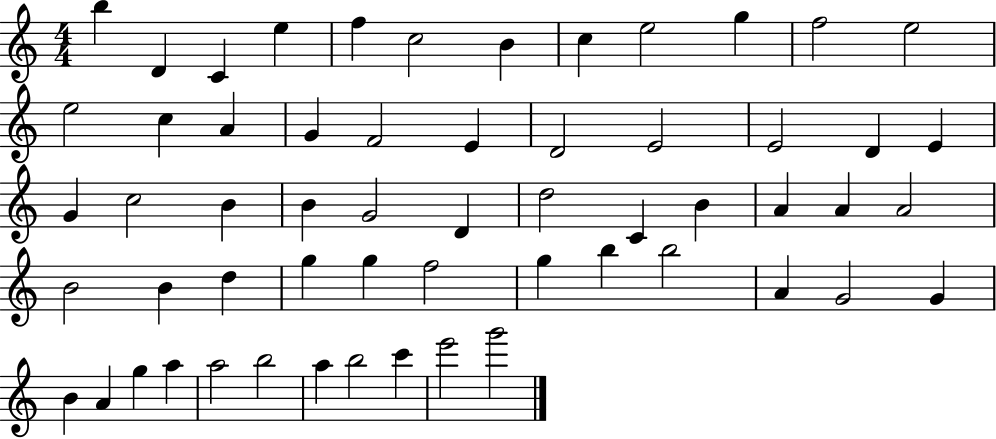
B5/q D4/q C4/q E5/q F5/q C5/h B4/q C5/q E5/h G5/q F5/h E5/h E5/h C5/q A4/q G4/q F4/h E4/q D4/h E4/h E4/h D4/q E4/q G4/q C5/h B4/q B4/q G4/h D4/q D5/h C4/q B4/q A4/q A4/q A4/h B4/h B4/q D5/q G5/q G5/q F5/h G5/q B5/q B5/h A4/q G4/h G4/q B4/q A4/q G5/q A5/q A5/h B5/h A5/q B5/h C6/q E6/h G6/h